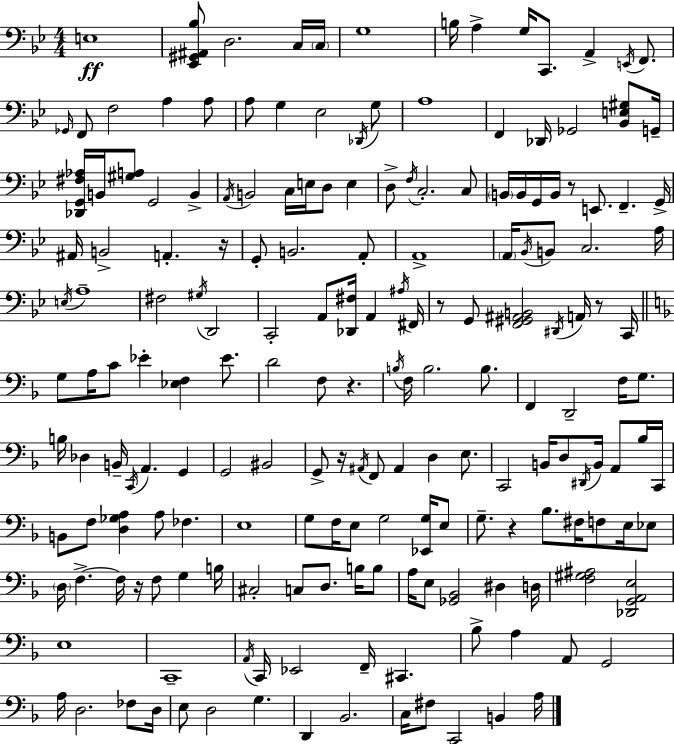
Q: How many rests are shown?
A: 8